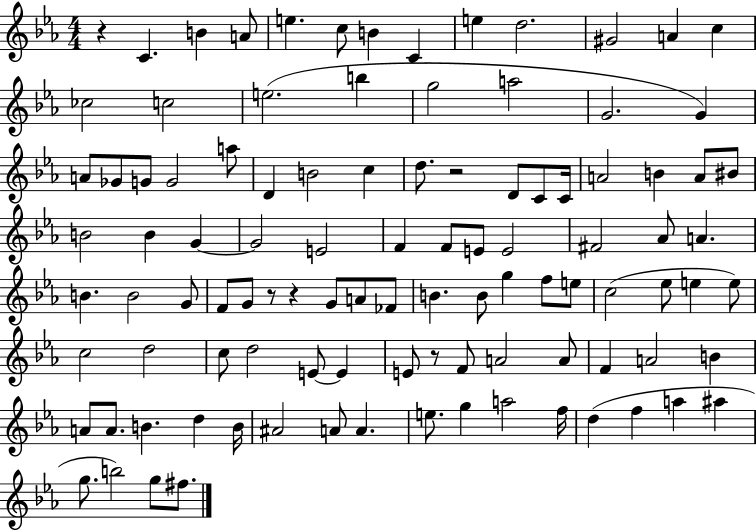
X:1
T:
M:4/4
L:1/8
K:Eb
z2 C3 =B2 =A | =e3 c =B2 C2 | =e2 d6 | ^G4 =A2 c2 |
_c4 =c4 | (=e6 =b2 | g4 =a4 | G6 G2) |
=A _G =G =G4 =a | D2 =B4 c2 | d3/2 z4 D C C/2 | =A4 =B2 =A ^B |
=B4 =B2 G2- | G4 =E4 | F2 F =E =E4 | ^F4 A =A3 |
=B3 =B4 G | F G z z2 G =A _F | =B3 =B g2 f =e | (c4 e =e2 =e) |
c4 d4 | c d4 =E- =E2 | =E z F =A4 =A | F2 =A4 =B2 |
=A =A3/2 =B3 d2 =B/2 | ^A4 =A =A3 | =e3/2 g2 =a4 f/2 | (d2 f2 =a2 ^a2 |
g3/2 =b4) g ^f3/2 |]